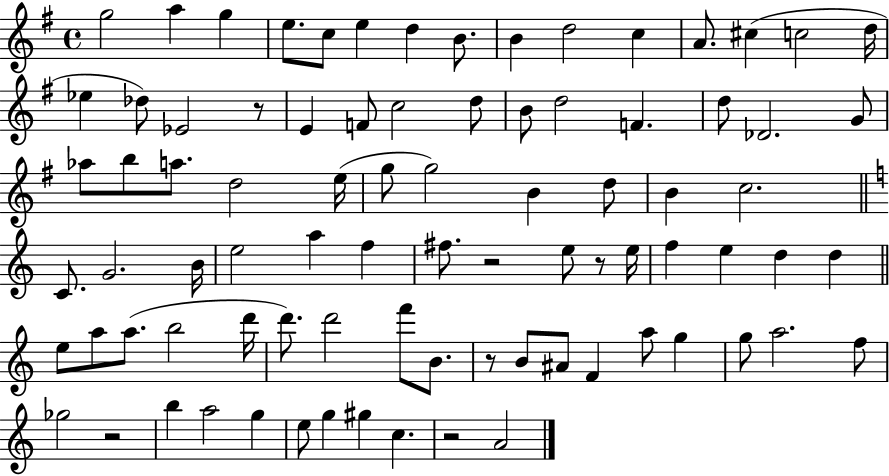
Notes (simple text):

G5/h A5/q G5/q E5/e. C5/e E5/q D5/q B4/e. B4/q D5/h C5/q A4/e. C#5/q C5/h D5/s Eb5/q Db5/e Eb4/h R/e E4/q F4/e C5/h D5/e B4/e D5/h F4/q. D5/e Db4/h. G4/e Ab5/e B5/e A5/e. D5/h E5/s G5/e G5/h B4/q D5/e B4/q C5/h. C4/e. G4/h. B4/s E5/h A5/q F5/q F#5/e. R/h E5/e R/e E5/s F5/q E5/q D5/q D5/q E5/e A5/e A5/e. B5/h D6/s D6/e. D6/h F6/e B4/e. R/e B4/e A#4/e F4/q A5/e G5/q G5/e A5/h. F5/e Gb5/h R/h B5/q A5/h G5/q E5/e G5/q G#5/q C5/q. R/h A4/h